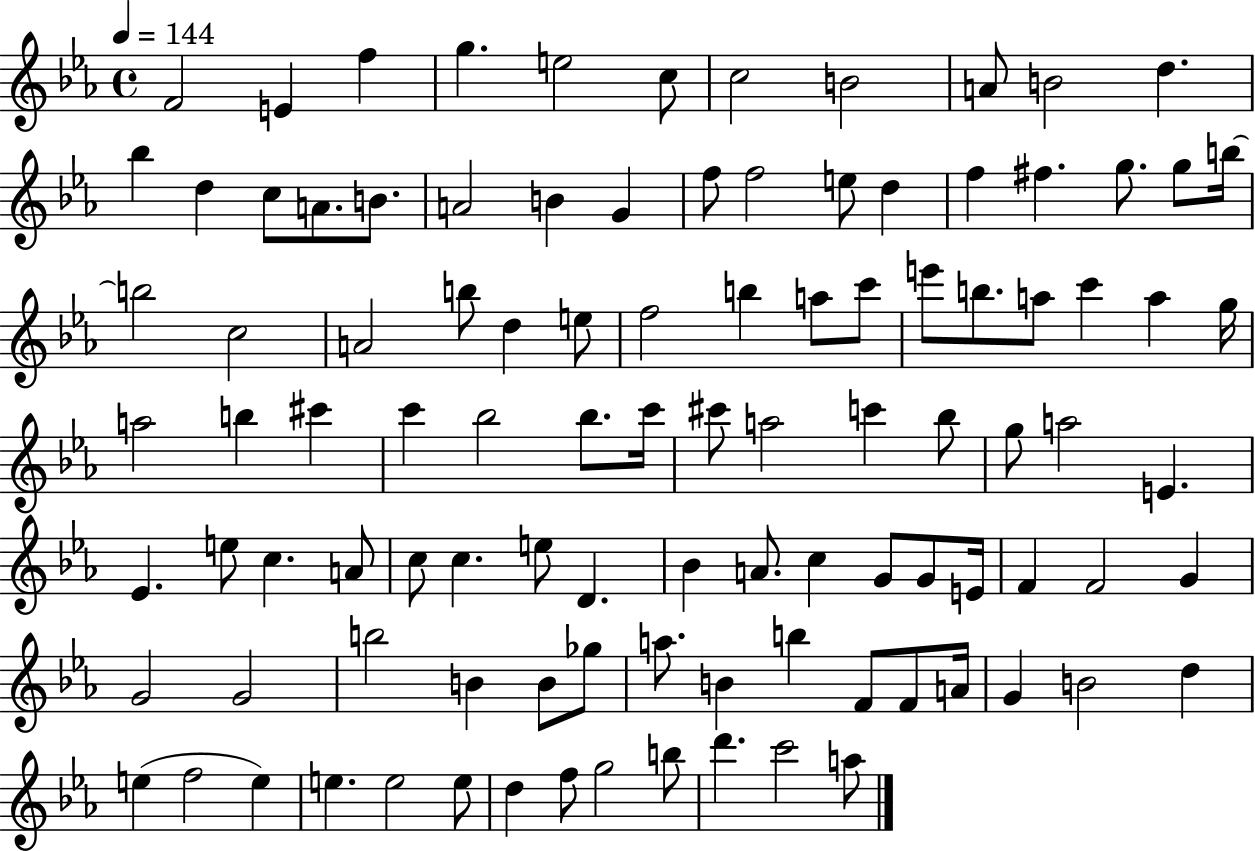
F4/h E4/q F5/q G5/q. E5/h C5/e C5/h B4/h A4/e B4/h D5/q. Bb5/q D5/q C5/e A4/e. B4/e. A4/h B4/q G4/q F5/e F5/h E5/e D5/q F5/q F#5/q. G5/e. G5/e B5/s B5/h C5/h A4/h B5/e D5/q E5/e F5/h B5/q A5/e C6/e E6/e B5/e. A5/e C6/q A5/q G5/s A5/h B5/q C#6/q C6/q Bb5/h Bb5/e. C6/s C#6/e A5/h C6/q Bb5/e G5/e A5/h E4/q. Eb4/q. E5/e C5/q. A4/e C5/e C5/q. E5/e D4/q. Bb4/q A4/e. C5/q G4/e G4/e E4/s F4/q F4/h G4/q G4/h G4/h B5/h B4/q B4/e Gb5/e A5/e. B4/q B5/q F4/e F4/e A4/s G4/q B4/h D5/q E5/q F5/h E5/q E5/q. E5/h E5/e D5/q F5/e G5/h B5/e D6/q. C6/h A5/e